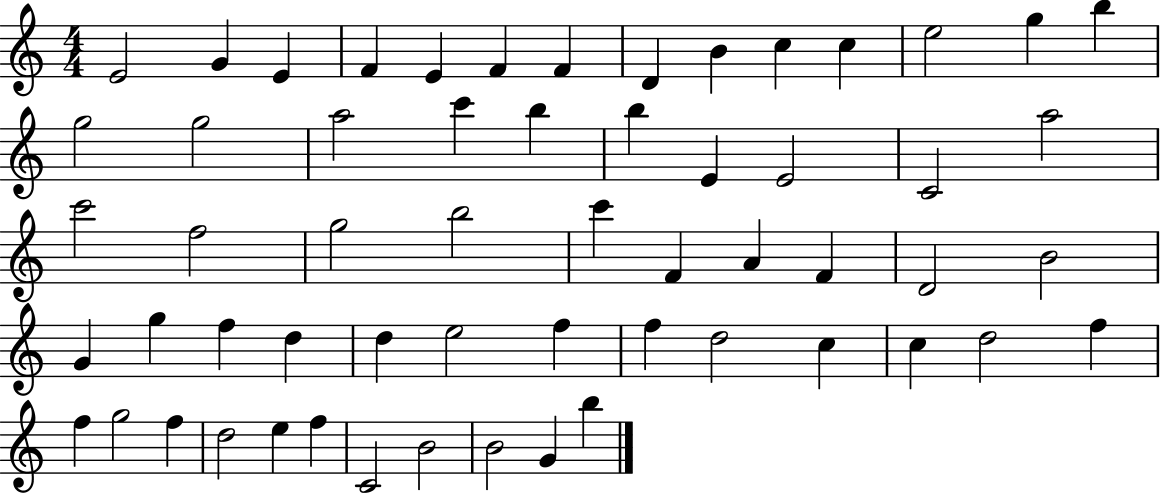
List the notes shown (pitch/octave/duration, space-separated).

E4/h G4/q E4/q F4/q E4/q F4/q F4/q D4/q B4/q C5/q C5/q E5/h G5/q B5/q G5/h G5/h A5/h C6/q B5/q B5/q E4/q E4/h C4/h A5/h C6/h F5/h G5/h B5/h C6/q F4/q A4/q F4/q D4/h B4/h G4/q G5/q F5/q D5/q D5/q E5/h F5/q F5/q D5/h C5/q C5/q D5/h F5/q F5/q G5/h F5/q D5/h E5/q F5/q C4/h B4/h B4/h G4/q B5/q